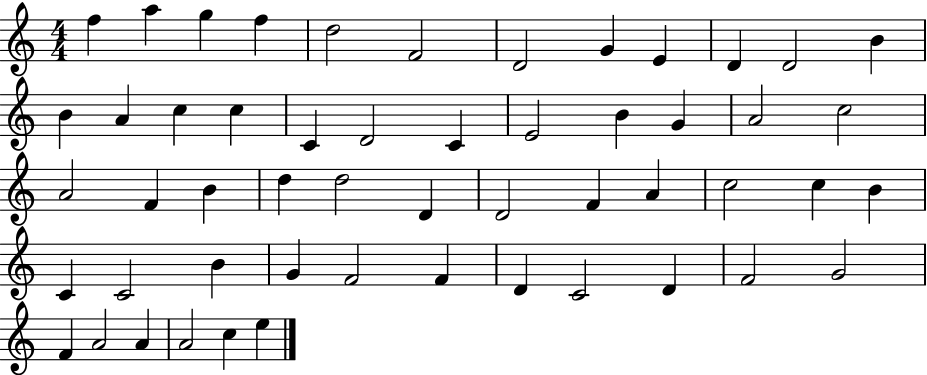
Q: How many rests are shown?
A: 0